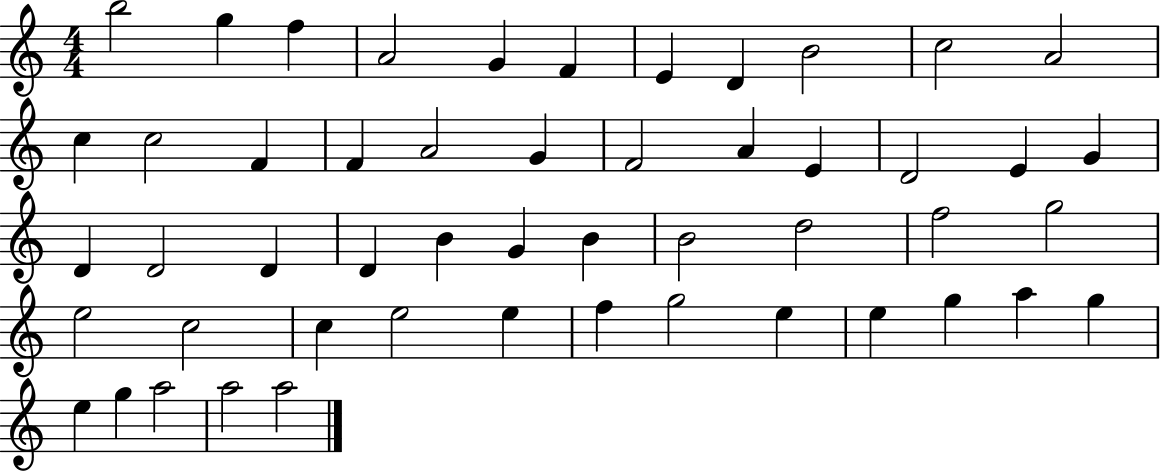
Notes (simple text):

B5/h G5/q F5/q A4/h G4/q F4/q E4/q D4/q B4/h C5/h A4/h C5/q C5/h F4/q F4/q A4/h G4/q F4/h A4/q E4/q D4/h E4/q G4/q D4/q D4/h D4/q D4/q B4/q G4/q B4/q B4/h D5/h F5/h G5/h E5/h C5/h C5/q E5/h E5/q F5/q G5/h E5/q E5/q G5/q A5/q G5/q E5/q G5/q A5/h A5/h A5/h